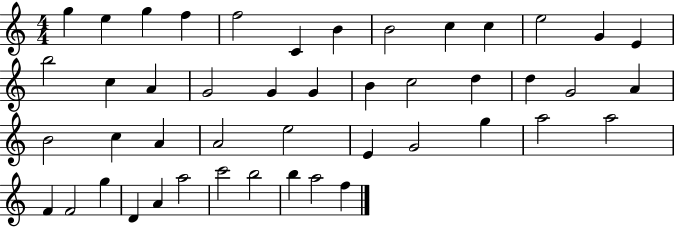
{
  \clef treble
  \numericTimeSignature
  \time 4/4
  \key c \major
  g''4 e''4 g''4 f''4 | f''2 c'4 b'4 | b'2 c''4 c''4 | e''2 g'4 e'4 | \break b''2 c''4 a'4 | g'2 g'4 g'4 | b'4 c''2 d''4 | d''4 g'2 a'4 | \break b'2 c''4 a'4 | a'2 e''2 | e'4 g'2 g''4 | a''2 a''2 | \break f'4 f'2 g''4 | d'4 a'4 a''2 | c'''2 b''2 | b''4 a''2 f''4 | \break \bar "|."
}